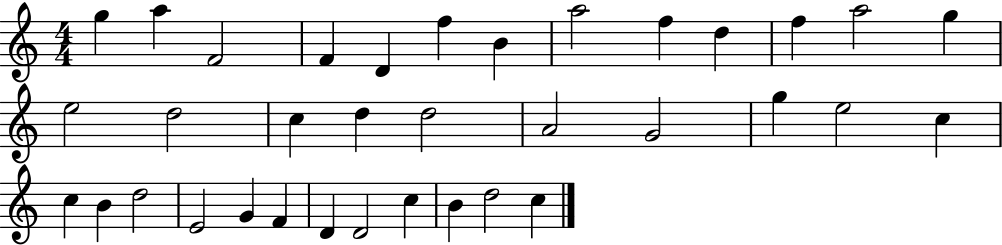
G5/q A5/q F4/h F4/q D4/q F5/q B4/q A5/h F5/q D5/q F5/q A5/h G5/q E5/h D5/h C5/q D5/q D5/h A4/h G4/h G5/q E5/h C5/q C5/q B4/q D5/h E4/h G4/q F4/q D4/q D4/h C5/q B4/q D5/h C5/q